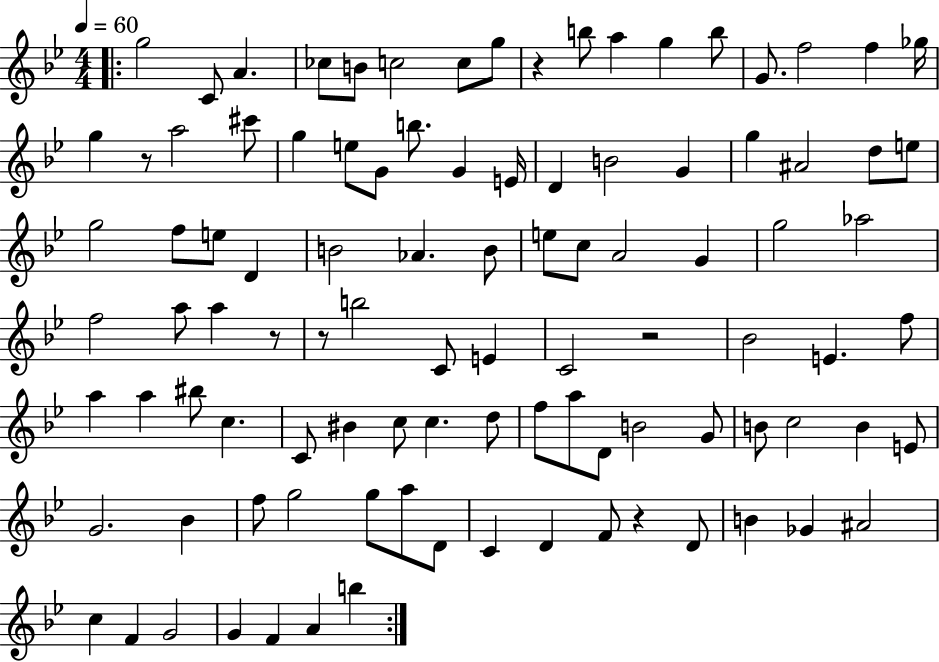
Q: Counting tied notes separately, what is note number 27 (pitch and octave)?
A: B4